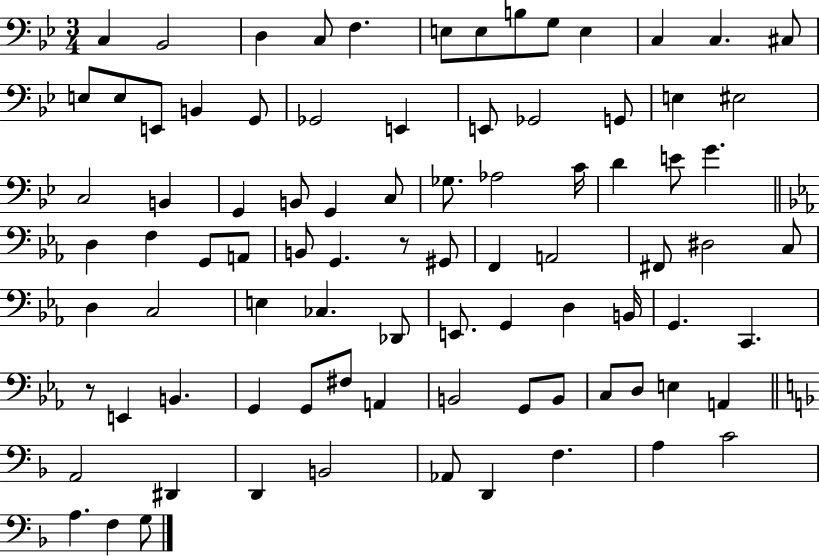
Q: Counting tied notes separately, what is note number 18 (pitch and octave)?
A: G2